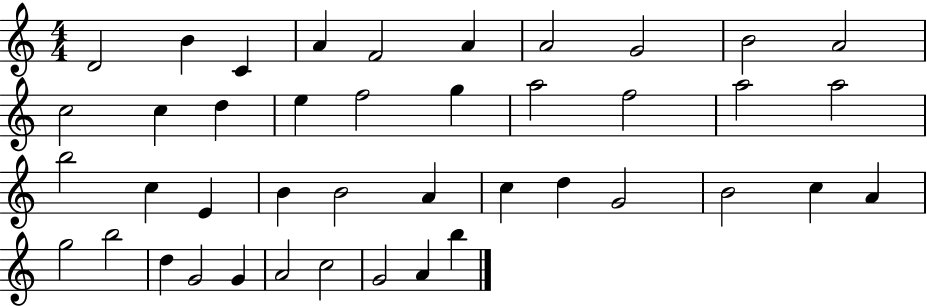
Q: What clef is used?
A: treble